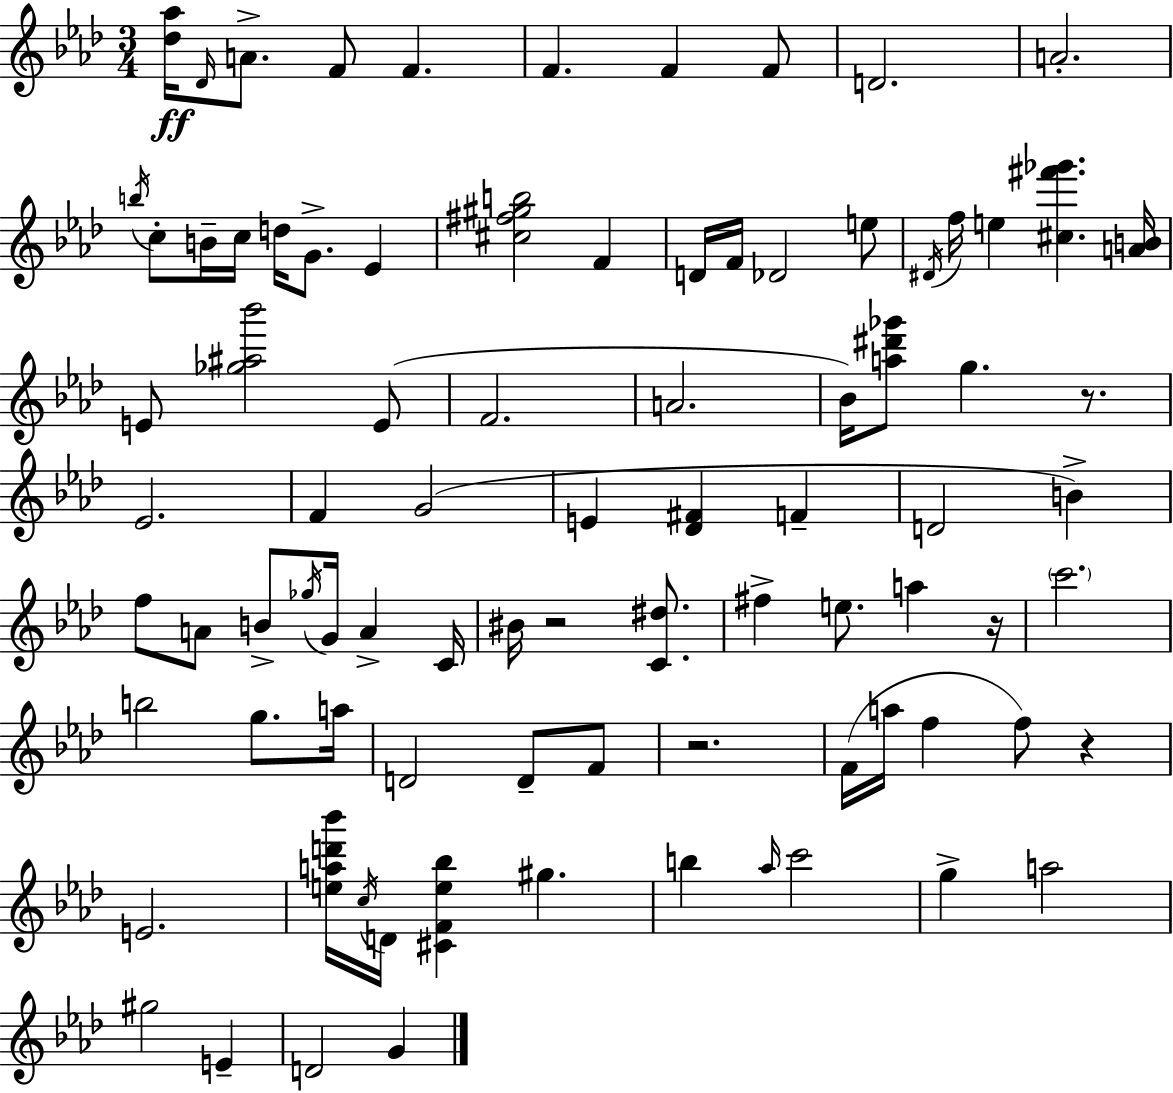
[Db5,Ab5]/s {Db4/s} A4/e. F4/e F4/q. F4/q. F4/q F4/e D4/h. A4/h. {B5/s} C5/e B4/s C5/s D5/s G4/e. Eb4/q [C#5,F#5,G#5,B5]/h F4/q D4/s F4/s Db4/h E5/e {D#4/s} F5/s E5/q [C#5,F#6,Gb6]/q. [A4,B4]/s E4/e [Gb5,A#5,Bb6]/h E4/e F4/h. A4/h. Bb4/s [A5,D#6,Gb6]/e G5/q. R/e. Eb4/h. F4/q G4/h E4/q [Db4,F#4]/q F4/q D4/h B4/q F5/e A4/e B4/e {Gb5/s} G4/s A4/q C4/s B#4/s R/h [C4,D#5]/e. F#5/q E5/e. A5/q R/s C6/h. B5/h G5/e. A5/s D4/h D4/e F4/e R/h. F4/s A5/s F5/q F5/e R/q E4/h. [E5,A5,D6,Bb6]/s {C5/s} D4/s [C#4,F4,E5,Bb5]/q G#5/q. B5/q {Ab5/s} C6/h G5/q A5/h G#5/h E4/q D4/h G4/q